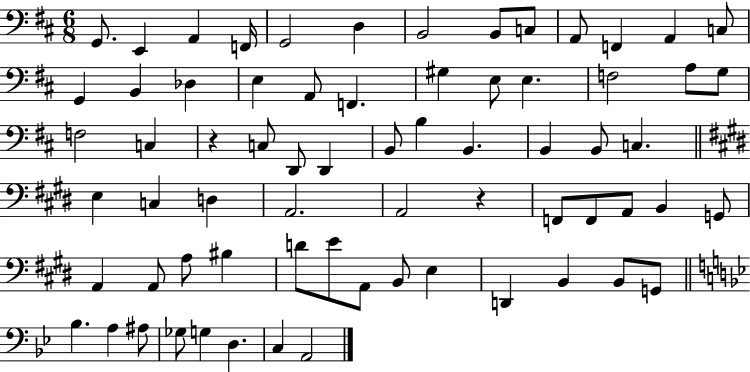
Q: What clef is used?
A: bass